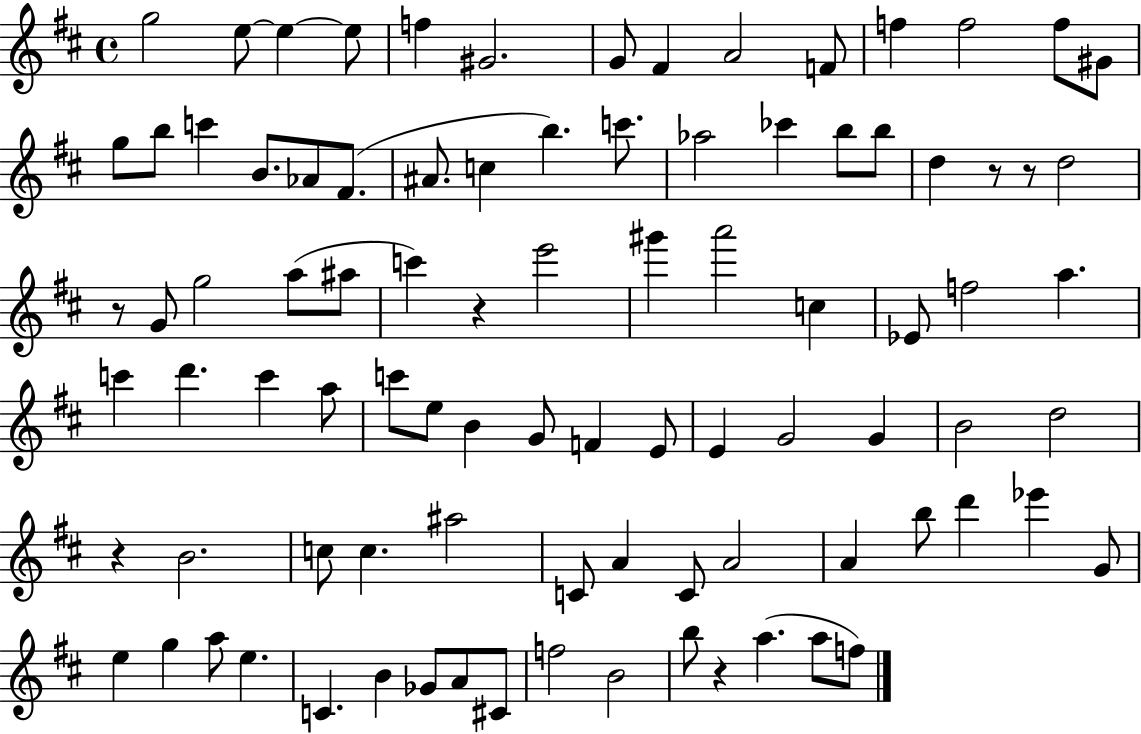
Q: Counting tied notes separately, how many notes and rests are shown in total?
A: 91